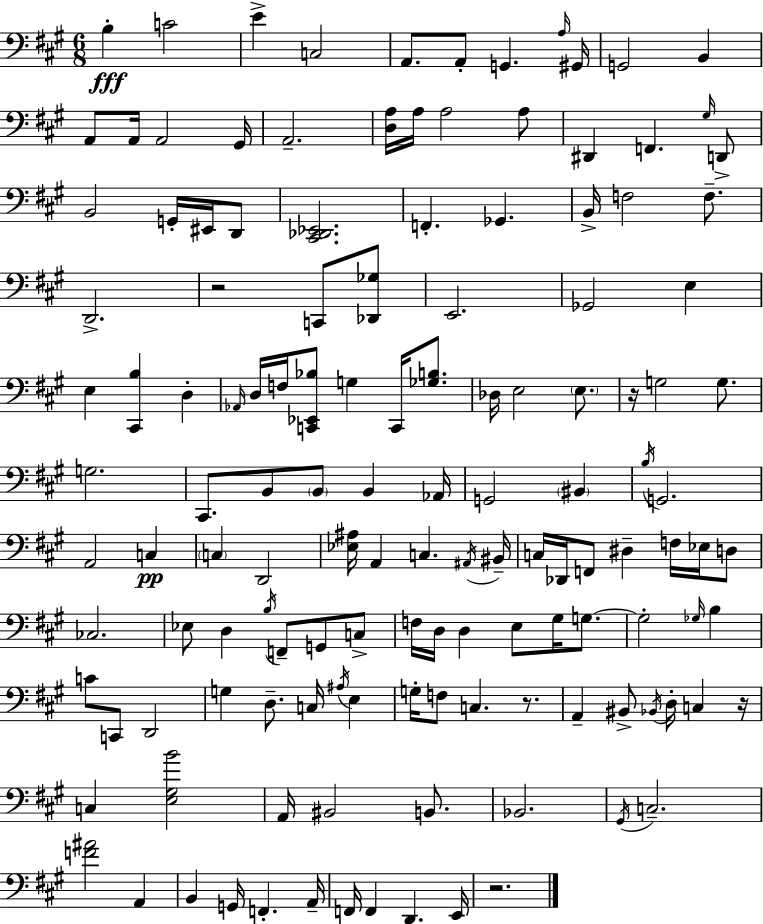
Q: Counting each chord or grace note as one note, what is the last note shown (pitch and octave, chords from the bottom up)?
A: E2